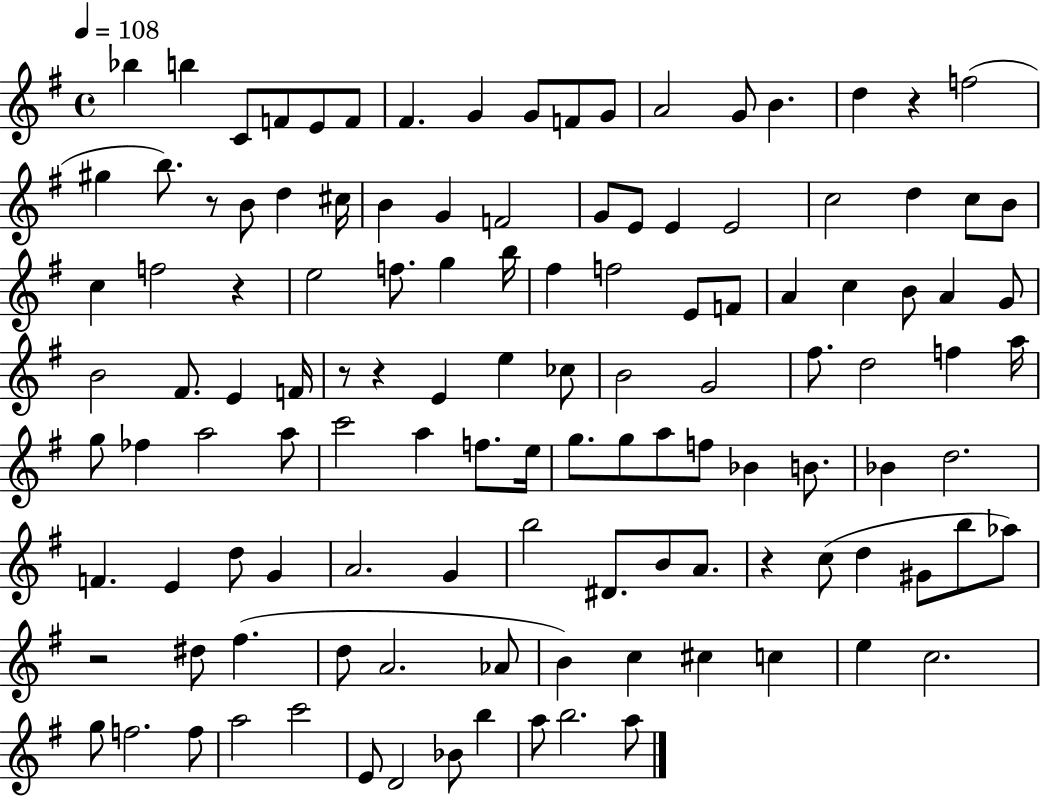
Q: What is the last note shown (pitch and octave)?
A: A5